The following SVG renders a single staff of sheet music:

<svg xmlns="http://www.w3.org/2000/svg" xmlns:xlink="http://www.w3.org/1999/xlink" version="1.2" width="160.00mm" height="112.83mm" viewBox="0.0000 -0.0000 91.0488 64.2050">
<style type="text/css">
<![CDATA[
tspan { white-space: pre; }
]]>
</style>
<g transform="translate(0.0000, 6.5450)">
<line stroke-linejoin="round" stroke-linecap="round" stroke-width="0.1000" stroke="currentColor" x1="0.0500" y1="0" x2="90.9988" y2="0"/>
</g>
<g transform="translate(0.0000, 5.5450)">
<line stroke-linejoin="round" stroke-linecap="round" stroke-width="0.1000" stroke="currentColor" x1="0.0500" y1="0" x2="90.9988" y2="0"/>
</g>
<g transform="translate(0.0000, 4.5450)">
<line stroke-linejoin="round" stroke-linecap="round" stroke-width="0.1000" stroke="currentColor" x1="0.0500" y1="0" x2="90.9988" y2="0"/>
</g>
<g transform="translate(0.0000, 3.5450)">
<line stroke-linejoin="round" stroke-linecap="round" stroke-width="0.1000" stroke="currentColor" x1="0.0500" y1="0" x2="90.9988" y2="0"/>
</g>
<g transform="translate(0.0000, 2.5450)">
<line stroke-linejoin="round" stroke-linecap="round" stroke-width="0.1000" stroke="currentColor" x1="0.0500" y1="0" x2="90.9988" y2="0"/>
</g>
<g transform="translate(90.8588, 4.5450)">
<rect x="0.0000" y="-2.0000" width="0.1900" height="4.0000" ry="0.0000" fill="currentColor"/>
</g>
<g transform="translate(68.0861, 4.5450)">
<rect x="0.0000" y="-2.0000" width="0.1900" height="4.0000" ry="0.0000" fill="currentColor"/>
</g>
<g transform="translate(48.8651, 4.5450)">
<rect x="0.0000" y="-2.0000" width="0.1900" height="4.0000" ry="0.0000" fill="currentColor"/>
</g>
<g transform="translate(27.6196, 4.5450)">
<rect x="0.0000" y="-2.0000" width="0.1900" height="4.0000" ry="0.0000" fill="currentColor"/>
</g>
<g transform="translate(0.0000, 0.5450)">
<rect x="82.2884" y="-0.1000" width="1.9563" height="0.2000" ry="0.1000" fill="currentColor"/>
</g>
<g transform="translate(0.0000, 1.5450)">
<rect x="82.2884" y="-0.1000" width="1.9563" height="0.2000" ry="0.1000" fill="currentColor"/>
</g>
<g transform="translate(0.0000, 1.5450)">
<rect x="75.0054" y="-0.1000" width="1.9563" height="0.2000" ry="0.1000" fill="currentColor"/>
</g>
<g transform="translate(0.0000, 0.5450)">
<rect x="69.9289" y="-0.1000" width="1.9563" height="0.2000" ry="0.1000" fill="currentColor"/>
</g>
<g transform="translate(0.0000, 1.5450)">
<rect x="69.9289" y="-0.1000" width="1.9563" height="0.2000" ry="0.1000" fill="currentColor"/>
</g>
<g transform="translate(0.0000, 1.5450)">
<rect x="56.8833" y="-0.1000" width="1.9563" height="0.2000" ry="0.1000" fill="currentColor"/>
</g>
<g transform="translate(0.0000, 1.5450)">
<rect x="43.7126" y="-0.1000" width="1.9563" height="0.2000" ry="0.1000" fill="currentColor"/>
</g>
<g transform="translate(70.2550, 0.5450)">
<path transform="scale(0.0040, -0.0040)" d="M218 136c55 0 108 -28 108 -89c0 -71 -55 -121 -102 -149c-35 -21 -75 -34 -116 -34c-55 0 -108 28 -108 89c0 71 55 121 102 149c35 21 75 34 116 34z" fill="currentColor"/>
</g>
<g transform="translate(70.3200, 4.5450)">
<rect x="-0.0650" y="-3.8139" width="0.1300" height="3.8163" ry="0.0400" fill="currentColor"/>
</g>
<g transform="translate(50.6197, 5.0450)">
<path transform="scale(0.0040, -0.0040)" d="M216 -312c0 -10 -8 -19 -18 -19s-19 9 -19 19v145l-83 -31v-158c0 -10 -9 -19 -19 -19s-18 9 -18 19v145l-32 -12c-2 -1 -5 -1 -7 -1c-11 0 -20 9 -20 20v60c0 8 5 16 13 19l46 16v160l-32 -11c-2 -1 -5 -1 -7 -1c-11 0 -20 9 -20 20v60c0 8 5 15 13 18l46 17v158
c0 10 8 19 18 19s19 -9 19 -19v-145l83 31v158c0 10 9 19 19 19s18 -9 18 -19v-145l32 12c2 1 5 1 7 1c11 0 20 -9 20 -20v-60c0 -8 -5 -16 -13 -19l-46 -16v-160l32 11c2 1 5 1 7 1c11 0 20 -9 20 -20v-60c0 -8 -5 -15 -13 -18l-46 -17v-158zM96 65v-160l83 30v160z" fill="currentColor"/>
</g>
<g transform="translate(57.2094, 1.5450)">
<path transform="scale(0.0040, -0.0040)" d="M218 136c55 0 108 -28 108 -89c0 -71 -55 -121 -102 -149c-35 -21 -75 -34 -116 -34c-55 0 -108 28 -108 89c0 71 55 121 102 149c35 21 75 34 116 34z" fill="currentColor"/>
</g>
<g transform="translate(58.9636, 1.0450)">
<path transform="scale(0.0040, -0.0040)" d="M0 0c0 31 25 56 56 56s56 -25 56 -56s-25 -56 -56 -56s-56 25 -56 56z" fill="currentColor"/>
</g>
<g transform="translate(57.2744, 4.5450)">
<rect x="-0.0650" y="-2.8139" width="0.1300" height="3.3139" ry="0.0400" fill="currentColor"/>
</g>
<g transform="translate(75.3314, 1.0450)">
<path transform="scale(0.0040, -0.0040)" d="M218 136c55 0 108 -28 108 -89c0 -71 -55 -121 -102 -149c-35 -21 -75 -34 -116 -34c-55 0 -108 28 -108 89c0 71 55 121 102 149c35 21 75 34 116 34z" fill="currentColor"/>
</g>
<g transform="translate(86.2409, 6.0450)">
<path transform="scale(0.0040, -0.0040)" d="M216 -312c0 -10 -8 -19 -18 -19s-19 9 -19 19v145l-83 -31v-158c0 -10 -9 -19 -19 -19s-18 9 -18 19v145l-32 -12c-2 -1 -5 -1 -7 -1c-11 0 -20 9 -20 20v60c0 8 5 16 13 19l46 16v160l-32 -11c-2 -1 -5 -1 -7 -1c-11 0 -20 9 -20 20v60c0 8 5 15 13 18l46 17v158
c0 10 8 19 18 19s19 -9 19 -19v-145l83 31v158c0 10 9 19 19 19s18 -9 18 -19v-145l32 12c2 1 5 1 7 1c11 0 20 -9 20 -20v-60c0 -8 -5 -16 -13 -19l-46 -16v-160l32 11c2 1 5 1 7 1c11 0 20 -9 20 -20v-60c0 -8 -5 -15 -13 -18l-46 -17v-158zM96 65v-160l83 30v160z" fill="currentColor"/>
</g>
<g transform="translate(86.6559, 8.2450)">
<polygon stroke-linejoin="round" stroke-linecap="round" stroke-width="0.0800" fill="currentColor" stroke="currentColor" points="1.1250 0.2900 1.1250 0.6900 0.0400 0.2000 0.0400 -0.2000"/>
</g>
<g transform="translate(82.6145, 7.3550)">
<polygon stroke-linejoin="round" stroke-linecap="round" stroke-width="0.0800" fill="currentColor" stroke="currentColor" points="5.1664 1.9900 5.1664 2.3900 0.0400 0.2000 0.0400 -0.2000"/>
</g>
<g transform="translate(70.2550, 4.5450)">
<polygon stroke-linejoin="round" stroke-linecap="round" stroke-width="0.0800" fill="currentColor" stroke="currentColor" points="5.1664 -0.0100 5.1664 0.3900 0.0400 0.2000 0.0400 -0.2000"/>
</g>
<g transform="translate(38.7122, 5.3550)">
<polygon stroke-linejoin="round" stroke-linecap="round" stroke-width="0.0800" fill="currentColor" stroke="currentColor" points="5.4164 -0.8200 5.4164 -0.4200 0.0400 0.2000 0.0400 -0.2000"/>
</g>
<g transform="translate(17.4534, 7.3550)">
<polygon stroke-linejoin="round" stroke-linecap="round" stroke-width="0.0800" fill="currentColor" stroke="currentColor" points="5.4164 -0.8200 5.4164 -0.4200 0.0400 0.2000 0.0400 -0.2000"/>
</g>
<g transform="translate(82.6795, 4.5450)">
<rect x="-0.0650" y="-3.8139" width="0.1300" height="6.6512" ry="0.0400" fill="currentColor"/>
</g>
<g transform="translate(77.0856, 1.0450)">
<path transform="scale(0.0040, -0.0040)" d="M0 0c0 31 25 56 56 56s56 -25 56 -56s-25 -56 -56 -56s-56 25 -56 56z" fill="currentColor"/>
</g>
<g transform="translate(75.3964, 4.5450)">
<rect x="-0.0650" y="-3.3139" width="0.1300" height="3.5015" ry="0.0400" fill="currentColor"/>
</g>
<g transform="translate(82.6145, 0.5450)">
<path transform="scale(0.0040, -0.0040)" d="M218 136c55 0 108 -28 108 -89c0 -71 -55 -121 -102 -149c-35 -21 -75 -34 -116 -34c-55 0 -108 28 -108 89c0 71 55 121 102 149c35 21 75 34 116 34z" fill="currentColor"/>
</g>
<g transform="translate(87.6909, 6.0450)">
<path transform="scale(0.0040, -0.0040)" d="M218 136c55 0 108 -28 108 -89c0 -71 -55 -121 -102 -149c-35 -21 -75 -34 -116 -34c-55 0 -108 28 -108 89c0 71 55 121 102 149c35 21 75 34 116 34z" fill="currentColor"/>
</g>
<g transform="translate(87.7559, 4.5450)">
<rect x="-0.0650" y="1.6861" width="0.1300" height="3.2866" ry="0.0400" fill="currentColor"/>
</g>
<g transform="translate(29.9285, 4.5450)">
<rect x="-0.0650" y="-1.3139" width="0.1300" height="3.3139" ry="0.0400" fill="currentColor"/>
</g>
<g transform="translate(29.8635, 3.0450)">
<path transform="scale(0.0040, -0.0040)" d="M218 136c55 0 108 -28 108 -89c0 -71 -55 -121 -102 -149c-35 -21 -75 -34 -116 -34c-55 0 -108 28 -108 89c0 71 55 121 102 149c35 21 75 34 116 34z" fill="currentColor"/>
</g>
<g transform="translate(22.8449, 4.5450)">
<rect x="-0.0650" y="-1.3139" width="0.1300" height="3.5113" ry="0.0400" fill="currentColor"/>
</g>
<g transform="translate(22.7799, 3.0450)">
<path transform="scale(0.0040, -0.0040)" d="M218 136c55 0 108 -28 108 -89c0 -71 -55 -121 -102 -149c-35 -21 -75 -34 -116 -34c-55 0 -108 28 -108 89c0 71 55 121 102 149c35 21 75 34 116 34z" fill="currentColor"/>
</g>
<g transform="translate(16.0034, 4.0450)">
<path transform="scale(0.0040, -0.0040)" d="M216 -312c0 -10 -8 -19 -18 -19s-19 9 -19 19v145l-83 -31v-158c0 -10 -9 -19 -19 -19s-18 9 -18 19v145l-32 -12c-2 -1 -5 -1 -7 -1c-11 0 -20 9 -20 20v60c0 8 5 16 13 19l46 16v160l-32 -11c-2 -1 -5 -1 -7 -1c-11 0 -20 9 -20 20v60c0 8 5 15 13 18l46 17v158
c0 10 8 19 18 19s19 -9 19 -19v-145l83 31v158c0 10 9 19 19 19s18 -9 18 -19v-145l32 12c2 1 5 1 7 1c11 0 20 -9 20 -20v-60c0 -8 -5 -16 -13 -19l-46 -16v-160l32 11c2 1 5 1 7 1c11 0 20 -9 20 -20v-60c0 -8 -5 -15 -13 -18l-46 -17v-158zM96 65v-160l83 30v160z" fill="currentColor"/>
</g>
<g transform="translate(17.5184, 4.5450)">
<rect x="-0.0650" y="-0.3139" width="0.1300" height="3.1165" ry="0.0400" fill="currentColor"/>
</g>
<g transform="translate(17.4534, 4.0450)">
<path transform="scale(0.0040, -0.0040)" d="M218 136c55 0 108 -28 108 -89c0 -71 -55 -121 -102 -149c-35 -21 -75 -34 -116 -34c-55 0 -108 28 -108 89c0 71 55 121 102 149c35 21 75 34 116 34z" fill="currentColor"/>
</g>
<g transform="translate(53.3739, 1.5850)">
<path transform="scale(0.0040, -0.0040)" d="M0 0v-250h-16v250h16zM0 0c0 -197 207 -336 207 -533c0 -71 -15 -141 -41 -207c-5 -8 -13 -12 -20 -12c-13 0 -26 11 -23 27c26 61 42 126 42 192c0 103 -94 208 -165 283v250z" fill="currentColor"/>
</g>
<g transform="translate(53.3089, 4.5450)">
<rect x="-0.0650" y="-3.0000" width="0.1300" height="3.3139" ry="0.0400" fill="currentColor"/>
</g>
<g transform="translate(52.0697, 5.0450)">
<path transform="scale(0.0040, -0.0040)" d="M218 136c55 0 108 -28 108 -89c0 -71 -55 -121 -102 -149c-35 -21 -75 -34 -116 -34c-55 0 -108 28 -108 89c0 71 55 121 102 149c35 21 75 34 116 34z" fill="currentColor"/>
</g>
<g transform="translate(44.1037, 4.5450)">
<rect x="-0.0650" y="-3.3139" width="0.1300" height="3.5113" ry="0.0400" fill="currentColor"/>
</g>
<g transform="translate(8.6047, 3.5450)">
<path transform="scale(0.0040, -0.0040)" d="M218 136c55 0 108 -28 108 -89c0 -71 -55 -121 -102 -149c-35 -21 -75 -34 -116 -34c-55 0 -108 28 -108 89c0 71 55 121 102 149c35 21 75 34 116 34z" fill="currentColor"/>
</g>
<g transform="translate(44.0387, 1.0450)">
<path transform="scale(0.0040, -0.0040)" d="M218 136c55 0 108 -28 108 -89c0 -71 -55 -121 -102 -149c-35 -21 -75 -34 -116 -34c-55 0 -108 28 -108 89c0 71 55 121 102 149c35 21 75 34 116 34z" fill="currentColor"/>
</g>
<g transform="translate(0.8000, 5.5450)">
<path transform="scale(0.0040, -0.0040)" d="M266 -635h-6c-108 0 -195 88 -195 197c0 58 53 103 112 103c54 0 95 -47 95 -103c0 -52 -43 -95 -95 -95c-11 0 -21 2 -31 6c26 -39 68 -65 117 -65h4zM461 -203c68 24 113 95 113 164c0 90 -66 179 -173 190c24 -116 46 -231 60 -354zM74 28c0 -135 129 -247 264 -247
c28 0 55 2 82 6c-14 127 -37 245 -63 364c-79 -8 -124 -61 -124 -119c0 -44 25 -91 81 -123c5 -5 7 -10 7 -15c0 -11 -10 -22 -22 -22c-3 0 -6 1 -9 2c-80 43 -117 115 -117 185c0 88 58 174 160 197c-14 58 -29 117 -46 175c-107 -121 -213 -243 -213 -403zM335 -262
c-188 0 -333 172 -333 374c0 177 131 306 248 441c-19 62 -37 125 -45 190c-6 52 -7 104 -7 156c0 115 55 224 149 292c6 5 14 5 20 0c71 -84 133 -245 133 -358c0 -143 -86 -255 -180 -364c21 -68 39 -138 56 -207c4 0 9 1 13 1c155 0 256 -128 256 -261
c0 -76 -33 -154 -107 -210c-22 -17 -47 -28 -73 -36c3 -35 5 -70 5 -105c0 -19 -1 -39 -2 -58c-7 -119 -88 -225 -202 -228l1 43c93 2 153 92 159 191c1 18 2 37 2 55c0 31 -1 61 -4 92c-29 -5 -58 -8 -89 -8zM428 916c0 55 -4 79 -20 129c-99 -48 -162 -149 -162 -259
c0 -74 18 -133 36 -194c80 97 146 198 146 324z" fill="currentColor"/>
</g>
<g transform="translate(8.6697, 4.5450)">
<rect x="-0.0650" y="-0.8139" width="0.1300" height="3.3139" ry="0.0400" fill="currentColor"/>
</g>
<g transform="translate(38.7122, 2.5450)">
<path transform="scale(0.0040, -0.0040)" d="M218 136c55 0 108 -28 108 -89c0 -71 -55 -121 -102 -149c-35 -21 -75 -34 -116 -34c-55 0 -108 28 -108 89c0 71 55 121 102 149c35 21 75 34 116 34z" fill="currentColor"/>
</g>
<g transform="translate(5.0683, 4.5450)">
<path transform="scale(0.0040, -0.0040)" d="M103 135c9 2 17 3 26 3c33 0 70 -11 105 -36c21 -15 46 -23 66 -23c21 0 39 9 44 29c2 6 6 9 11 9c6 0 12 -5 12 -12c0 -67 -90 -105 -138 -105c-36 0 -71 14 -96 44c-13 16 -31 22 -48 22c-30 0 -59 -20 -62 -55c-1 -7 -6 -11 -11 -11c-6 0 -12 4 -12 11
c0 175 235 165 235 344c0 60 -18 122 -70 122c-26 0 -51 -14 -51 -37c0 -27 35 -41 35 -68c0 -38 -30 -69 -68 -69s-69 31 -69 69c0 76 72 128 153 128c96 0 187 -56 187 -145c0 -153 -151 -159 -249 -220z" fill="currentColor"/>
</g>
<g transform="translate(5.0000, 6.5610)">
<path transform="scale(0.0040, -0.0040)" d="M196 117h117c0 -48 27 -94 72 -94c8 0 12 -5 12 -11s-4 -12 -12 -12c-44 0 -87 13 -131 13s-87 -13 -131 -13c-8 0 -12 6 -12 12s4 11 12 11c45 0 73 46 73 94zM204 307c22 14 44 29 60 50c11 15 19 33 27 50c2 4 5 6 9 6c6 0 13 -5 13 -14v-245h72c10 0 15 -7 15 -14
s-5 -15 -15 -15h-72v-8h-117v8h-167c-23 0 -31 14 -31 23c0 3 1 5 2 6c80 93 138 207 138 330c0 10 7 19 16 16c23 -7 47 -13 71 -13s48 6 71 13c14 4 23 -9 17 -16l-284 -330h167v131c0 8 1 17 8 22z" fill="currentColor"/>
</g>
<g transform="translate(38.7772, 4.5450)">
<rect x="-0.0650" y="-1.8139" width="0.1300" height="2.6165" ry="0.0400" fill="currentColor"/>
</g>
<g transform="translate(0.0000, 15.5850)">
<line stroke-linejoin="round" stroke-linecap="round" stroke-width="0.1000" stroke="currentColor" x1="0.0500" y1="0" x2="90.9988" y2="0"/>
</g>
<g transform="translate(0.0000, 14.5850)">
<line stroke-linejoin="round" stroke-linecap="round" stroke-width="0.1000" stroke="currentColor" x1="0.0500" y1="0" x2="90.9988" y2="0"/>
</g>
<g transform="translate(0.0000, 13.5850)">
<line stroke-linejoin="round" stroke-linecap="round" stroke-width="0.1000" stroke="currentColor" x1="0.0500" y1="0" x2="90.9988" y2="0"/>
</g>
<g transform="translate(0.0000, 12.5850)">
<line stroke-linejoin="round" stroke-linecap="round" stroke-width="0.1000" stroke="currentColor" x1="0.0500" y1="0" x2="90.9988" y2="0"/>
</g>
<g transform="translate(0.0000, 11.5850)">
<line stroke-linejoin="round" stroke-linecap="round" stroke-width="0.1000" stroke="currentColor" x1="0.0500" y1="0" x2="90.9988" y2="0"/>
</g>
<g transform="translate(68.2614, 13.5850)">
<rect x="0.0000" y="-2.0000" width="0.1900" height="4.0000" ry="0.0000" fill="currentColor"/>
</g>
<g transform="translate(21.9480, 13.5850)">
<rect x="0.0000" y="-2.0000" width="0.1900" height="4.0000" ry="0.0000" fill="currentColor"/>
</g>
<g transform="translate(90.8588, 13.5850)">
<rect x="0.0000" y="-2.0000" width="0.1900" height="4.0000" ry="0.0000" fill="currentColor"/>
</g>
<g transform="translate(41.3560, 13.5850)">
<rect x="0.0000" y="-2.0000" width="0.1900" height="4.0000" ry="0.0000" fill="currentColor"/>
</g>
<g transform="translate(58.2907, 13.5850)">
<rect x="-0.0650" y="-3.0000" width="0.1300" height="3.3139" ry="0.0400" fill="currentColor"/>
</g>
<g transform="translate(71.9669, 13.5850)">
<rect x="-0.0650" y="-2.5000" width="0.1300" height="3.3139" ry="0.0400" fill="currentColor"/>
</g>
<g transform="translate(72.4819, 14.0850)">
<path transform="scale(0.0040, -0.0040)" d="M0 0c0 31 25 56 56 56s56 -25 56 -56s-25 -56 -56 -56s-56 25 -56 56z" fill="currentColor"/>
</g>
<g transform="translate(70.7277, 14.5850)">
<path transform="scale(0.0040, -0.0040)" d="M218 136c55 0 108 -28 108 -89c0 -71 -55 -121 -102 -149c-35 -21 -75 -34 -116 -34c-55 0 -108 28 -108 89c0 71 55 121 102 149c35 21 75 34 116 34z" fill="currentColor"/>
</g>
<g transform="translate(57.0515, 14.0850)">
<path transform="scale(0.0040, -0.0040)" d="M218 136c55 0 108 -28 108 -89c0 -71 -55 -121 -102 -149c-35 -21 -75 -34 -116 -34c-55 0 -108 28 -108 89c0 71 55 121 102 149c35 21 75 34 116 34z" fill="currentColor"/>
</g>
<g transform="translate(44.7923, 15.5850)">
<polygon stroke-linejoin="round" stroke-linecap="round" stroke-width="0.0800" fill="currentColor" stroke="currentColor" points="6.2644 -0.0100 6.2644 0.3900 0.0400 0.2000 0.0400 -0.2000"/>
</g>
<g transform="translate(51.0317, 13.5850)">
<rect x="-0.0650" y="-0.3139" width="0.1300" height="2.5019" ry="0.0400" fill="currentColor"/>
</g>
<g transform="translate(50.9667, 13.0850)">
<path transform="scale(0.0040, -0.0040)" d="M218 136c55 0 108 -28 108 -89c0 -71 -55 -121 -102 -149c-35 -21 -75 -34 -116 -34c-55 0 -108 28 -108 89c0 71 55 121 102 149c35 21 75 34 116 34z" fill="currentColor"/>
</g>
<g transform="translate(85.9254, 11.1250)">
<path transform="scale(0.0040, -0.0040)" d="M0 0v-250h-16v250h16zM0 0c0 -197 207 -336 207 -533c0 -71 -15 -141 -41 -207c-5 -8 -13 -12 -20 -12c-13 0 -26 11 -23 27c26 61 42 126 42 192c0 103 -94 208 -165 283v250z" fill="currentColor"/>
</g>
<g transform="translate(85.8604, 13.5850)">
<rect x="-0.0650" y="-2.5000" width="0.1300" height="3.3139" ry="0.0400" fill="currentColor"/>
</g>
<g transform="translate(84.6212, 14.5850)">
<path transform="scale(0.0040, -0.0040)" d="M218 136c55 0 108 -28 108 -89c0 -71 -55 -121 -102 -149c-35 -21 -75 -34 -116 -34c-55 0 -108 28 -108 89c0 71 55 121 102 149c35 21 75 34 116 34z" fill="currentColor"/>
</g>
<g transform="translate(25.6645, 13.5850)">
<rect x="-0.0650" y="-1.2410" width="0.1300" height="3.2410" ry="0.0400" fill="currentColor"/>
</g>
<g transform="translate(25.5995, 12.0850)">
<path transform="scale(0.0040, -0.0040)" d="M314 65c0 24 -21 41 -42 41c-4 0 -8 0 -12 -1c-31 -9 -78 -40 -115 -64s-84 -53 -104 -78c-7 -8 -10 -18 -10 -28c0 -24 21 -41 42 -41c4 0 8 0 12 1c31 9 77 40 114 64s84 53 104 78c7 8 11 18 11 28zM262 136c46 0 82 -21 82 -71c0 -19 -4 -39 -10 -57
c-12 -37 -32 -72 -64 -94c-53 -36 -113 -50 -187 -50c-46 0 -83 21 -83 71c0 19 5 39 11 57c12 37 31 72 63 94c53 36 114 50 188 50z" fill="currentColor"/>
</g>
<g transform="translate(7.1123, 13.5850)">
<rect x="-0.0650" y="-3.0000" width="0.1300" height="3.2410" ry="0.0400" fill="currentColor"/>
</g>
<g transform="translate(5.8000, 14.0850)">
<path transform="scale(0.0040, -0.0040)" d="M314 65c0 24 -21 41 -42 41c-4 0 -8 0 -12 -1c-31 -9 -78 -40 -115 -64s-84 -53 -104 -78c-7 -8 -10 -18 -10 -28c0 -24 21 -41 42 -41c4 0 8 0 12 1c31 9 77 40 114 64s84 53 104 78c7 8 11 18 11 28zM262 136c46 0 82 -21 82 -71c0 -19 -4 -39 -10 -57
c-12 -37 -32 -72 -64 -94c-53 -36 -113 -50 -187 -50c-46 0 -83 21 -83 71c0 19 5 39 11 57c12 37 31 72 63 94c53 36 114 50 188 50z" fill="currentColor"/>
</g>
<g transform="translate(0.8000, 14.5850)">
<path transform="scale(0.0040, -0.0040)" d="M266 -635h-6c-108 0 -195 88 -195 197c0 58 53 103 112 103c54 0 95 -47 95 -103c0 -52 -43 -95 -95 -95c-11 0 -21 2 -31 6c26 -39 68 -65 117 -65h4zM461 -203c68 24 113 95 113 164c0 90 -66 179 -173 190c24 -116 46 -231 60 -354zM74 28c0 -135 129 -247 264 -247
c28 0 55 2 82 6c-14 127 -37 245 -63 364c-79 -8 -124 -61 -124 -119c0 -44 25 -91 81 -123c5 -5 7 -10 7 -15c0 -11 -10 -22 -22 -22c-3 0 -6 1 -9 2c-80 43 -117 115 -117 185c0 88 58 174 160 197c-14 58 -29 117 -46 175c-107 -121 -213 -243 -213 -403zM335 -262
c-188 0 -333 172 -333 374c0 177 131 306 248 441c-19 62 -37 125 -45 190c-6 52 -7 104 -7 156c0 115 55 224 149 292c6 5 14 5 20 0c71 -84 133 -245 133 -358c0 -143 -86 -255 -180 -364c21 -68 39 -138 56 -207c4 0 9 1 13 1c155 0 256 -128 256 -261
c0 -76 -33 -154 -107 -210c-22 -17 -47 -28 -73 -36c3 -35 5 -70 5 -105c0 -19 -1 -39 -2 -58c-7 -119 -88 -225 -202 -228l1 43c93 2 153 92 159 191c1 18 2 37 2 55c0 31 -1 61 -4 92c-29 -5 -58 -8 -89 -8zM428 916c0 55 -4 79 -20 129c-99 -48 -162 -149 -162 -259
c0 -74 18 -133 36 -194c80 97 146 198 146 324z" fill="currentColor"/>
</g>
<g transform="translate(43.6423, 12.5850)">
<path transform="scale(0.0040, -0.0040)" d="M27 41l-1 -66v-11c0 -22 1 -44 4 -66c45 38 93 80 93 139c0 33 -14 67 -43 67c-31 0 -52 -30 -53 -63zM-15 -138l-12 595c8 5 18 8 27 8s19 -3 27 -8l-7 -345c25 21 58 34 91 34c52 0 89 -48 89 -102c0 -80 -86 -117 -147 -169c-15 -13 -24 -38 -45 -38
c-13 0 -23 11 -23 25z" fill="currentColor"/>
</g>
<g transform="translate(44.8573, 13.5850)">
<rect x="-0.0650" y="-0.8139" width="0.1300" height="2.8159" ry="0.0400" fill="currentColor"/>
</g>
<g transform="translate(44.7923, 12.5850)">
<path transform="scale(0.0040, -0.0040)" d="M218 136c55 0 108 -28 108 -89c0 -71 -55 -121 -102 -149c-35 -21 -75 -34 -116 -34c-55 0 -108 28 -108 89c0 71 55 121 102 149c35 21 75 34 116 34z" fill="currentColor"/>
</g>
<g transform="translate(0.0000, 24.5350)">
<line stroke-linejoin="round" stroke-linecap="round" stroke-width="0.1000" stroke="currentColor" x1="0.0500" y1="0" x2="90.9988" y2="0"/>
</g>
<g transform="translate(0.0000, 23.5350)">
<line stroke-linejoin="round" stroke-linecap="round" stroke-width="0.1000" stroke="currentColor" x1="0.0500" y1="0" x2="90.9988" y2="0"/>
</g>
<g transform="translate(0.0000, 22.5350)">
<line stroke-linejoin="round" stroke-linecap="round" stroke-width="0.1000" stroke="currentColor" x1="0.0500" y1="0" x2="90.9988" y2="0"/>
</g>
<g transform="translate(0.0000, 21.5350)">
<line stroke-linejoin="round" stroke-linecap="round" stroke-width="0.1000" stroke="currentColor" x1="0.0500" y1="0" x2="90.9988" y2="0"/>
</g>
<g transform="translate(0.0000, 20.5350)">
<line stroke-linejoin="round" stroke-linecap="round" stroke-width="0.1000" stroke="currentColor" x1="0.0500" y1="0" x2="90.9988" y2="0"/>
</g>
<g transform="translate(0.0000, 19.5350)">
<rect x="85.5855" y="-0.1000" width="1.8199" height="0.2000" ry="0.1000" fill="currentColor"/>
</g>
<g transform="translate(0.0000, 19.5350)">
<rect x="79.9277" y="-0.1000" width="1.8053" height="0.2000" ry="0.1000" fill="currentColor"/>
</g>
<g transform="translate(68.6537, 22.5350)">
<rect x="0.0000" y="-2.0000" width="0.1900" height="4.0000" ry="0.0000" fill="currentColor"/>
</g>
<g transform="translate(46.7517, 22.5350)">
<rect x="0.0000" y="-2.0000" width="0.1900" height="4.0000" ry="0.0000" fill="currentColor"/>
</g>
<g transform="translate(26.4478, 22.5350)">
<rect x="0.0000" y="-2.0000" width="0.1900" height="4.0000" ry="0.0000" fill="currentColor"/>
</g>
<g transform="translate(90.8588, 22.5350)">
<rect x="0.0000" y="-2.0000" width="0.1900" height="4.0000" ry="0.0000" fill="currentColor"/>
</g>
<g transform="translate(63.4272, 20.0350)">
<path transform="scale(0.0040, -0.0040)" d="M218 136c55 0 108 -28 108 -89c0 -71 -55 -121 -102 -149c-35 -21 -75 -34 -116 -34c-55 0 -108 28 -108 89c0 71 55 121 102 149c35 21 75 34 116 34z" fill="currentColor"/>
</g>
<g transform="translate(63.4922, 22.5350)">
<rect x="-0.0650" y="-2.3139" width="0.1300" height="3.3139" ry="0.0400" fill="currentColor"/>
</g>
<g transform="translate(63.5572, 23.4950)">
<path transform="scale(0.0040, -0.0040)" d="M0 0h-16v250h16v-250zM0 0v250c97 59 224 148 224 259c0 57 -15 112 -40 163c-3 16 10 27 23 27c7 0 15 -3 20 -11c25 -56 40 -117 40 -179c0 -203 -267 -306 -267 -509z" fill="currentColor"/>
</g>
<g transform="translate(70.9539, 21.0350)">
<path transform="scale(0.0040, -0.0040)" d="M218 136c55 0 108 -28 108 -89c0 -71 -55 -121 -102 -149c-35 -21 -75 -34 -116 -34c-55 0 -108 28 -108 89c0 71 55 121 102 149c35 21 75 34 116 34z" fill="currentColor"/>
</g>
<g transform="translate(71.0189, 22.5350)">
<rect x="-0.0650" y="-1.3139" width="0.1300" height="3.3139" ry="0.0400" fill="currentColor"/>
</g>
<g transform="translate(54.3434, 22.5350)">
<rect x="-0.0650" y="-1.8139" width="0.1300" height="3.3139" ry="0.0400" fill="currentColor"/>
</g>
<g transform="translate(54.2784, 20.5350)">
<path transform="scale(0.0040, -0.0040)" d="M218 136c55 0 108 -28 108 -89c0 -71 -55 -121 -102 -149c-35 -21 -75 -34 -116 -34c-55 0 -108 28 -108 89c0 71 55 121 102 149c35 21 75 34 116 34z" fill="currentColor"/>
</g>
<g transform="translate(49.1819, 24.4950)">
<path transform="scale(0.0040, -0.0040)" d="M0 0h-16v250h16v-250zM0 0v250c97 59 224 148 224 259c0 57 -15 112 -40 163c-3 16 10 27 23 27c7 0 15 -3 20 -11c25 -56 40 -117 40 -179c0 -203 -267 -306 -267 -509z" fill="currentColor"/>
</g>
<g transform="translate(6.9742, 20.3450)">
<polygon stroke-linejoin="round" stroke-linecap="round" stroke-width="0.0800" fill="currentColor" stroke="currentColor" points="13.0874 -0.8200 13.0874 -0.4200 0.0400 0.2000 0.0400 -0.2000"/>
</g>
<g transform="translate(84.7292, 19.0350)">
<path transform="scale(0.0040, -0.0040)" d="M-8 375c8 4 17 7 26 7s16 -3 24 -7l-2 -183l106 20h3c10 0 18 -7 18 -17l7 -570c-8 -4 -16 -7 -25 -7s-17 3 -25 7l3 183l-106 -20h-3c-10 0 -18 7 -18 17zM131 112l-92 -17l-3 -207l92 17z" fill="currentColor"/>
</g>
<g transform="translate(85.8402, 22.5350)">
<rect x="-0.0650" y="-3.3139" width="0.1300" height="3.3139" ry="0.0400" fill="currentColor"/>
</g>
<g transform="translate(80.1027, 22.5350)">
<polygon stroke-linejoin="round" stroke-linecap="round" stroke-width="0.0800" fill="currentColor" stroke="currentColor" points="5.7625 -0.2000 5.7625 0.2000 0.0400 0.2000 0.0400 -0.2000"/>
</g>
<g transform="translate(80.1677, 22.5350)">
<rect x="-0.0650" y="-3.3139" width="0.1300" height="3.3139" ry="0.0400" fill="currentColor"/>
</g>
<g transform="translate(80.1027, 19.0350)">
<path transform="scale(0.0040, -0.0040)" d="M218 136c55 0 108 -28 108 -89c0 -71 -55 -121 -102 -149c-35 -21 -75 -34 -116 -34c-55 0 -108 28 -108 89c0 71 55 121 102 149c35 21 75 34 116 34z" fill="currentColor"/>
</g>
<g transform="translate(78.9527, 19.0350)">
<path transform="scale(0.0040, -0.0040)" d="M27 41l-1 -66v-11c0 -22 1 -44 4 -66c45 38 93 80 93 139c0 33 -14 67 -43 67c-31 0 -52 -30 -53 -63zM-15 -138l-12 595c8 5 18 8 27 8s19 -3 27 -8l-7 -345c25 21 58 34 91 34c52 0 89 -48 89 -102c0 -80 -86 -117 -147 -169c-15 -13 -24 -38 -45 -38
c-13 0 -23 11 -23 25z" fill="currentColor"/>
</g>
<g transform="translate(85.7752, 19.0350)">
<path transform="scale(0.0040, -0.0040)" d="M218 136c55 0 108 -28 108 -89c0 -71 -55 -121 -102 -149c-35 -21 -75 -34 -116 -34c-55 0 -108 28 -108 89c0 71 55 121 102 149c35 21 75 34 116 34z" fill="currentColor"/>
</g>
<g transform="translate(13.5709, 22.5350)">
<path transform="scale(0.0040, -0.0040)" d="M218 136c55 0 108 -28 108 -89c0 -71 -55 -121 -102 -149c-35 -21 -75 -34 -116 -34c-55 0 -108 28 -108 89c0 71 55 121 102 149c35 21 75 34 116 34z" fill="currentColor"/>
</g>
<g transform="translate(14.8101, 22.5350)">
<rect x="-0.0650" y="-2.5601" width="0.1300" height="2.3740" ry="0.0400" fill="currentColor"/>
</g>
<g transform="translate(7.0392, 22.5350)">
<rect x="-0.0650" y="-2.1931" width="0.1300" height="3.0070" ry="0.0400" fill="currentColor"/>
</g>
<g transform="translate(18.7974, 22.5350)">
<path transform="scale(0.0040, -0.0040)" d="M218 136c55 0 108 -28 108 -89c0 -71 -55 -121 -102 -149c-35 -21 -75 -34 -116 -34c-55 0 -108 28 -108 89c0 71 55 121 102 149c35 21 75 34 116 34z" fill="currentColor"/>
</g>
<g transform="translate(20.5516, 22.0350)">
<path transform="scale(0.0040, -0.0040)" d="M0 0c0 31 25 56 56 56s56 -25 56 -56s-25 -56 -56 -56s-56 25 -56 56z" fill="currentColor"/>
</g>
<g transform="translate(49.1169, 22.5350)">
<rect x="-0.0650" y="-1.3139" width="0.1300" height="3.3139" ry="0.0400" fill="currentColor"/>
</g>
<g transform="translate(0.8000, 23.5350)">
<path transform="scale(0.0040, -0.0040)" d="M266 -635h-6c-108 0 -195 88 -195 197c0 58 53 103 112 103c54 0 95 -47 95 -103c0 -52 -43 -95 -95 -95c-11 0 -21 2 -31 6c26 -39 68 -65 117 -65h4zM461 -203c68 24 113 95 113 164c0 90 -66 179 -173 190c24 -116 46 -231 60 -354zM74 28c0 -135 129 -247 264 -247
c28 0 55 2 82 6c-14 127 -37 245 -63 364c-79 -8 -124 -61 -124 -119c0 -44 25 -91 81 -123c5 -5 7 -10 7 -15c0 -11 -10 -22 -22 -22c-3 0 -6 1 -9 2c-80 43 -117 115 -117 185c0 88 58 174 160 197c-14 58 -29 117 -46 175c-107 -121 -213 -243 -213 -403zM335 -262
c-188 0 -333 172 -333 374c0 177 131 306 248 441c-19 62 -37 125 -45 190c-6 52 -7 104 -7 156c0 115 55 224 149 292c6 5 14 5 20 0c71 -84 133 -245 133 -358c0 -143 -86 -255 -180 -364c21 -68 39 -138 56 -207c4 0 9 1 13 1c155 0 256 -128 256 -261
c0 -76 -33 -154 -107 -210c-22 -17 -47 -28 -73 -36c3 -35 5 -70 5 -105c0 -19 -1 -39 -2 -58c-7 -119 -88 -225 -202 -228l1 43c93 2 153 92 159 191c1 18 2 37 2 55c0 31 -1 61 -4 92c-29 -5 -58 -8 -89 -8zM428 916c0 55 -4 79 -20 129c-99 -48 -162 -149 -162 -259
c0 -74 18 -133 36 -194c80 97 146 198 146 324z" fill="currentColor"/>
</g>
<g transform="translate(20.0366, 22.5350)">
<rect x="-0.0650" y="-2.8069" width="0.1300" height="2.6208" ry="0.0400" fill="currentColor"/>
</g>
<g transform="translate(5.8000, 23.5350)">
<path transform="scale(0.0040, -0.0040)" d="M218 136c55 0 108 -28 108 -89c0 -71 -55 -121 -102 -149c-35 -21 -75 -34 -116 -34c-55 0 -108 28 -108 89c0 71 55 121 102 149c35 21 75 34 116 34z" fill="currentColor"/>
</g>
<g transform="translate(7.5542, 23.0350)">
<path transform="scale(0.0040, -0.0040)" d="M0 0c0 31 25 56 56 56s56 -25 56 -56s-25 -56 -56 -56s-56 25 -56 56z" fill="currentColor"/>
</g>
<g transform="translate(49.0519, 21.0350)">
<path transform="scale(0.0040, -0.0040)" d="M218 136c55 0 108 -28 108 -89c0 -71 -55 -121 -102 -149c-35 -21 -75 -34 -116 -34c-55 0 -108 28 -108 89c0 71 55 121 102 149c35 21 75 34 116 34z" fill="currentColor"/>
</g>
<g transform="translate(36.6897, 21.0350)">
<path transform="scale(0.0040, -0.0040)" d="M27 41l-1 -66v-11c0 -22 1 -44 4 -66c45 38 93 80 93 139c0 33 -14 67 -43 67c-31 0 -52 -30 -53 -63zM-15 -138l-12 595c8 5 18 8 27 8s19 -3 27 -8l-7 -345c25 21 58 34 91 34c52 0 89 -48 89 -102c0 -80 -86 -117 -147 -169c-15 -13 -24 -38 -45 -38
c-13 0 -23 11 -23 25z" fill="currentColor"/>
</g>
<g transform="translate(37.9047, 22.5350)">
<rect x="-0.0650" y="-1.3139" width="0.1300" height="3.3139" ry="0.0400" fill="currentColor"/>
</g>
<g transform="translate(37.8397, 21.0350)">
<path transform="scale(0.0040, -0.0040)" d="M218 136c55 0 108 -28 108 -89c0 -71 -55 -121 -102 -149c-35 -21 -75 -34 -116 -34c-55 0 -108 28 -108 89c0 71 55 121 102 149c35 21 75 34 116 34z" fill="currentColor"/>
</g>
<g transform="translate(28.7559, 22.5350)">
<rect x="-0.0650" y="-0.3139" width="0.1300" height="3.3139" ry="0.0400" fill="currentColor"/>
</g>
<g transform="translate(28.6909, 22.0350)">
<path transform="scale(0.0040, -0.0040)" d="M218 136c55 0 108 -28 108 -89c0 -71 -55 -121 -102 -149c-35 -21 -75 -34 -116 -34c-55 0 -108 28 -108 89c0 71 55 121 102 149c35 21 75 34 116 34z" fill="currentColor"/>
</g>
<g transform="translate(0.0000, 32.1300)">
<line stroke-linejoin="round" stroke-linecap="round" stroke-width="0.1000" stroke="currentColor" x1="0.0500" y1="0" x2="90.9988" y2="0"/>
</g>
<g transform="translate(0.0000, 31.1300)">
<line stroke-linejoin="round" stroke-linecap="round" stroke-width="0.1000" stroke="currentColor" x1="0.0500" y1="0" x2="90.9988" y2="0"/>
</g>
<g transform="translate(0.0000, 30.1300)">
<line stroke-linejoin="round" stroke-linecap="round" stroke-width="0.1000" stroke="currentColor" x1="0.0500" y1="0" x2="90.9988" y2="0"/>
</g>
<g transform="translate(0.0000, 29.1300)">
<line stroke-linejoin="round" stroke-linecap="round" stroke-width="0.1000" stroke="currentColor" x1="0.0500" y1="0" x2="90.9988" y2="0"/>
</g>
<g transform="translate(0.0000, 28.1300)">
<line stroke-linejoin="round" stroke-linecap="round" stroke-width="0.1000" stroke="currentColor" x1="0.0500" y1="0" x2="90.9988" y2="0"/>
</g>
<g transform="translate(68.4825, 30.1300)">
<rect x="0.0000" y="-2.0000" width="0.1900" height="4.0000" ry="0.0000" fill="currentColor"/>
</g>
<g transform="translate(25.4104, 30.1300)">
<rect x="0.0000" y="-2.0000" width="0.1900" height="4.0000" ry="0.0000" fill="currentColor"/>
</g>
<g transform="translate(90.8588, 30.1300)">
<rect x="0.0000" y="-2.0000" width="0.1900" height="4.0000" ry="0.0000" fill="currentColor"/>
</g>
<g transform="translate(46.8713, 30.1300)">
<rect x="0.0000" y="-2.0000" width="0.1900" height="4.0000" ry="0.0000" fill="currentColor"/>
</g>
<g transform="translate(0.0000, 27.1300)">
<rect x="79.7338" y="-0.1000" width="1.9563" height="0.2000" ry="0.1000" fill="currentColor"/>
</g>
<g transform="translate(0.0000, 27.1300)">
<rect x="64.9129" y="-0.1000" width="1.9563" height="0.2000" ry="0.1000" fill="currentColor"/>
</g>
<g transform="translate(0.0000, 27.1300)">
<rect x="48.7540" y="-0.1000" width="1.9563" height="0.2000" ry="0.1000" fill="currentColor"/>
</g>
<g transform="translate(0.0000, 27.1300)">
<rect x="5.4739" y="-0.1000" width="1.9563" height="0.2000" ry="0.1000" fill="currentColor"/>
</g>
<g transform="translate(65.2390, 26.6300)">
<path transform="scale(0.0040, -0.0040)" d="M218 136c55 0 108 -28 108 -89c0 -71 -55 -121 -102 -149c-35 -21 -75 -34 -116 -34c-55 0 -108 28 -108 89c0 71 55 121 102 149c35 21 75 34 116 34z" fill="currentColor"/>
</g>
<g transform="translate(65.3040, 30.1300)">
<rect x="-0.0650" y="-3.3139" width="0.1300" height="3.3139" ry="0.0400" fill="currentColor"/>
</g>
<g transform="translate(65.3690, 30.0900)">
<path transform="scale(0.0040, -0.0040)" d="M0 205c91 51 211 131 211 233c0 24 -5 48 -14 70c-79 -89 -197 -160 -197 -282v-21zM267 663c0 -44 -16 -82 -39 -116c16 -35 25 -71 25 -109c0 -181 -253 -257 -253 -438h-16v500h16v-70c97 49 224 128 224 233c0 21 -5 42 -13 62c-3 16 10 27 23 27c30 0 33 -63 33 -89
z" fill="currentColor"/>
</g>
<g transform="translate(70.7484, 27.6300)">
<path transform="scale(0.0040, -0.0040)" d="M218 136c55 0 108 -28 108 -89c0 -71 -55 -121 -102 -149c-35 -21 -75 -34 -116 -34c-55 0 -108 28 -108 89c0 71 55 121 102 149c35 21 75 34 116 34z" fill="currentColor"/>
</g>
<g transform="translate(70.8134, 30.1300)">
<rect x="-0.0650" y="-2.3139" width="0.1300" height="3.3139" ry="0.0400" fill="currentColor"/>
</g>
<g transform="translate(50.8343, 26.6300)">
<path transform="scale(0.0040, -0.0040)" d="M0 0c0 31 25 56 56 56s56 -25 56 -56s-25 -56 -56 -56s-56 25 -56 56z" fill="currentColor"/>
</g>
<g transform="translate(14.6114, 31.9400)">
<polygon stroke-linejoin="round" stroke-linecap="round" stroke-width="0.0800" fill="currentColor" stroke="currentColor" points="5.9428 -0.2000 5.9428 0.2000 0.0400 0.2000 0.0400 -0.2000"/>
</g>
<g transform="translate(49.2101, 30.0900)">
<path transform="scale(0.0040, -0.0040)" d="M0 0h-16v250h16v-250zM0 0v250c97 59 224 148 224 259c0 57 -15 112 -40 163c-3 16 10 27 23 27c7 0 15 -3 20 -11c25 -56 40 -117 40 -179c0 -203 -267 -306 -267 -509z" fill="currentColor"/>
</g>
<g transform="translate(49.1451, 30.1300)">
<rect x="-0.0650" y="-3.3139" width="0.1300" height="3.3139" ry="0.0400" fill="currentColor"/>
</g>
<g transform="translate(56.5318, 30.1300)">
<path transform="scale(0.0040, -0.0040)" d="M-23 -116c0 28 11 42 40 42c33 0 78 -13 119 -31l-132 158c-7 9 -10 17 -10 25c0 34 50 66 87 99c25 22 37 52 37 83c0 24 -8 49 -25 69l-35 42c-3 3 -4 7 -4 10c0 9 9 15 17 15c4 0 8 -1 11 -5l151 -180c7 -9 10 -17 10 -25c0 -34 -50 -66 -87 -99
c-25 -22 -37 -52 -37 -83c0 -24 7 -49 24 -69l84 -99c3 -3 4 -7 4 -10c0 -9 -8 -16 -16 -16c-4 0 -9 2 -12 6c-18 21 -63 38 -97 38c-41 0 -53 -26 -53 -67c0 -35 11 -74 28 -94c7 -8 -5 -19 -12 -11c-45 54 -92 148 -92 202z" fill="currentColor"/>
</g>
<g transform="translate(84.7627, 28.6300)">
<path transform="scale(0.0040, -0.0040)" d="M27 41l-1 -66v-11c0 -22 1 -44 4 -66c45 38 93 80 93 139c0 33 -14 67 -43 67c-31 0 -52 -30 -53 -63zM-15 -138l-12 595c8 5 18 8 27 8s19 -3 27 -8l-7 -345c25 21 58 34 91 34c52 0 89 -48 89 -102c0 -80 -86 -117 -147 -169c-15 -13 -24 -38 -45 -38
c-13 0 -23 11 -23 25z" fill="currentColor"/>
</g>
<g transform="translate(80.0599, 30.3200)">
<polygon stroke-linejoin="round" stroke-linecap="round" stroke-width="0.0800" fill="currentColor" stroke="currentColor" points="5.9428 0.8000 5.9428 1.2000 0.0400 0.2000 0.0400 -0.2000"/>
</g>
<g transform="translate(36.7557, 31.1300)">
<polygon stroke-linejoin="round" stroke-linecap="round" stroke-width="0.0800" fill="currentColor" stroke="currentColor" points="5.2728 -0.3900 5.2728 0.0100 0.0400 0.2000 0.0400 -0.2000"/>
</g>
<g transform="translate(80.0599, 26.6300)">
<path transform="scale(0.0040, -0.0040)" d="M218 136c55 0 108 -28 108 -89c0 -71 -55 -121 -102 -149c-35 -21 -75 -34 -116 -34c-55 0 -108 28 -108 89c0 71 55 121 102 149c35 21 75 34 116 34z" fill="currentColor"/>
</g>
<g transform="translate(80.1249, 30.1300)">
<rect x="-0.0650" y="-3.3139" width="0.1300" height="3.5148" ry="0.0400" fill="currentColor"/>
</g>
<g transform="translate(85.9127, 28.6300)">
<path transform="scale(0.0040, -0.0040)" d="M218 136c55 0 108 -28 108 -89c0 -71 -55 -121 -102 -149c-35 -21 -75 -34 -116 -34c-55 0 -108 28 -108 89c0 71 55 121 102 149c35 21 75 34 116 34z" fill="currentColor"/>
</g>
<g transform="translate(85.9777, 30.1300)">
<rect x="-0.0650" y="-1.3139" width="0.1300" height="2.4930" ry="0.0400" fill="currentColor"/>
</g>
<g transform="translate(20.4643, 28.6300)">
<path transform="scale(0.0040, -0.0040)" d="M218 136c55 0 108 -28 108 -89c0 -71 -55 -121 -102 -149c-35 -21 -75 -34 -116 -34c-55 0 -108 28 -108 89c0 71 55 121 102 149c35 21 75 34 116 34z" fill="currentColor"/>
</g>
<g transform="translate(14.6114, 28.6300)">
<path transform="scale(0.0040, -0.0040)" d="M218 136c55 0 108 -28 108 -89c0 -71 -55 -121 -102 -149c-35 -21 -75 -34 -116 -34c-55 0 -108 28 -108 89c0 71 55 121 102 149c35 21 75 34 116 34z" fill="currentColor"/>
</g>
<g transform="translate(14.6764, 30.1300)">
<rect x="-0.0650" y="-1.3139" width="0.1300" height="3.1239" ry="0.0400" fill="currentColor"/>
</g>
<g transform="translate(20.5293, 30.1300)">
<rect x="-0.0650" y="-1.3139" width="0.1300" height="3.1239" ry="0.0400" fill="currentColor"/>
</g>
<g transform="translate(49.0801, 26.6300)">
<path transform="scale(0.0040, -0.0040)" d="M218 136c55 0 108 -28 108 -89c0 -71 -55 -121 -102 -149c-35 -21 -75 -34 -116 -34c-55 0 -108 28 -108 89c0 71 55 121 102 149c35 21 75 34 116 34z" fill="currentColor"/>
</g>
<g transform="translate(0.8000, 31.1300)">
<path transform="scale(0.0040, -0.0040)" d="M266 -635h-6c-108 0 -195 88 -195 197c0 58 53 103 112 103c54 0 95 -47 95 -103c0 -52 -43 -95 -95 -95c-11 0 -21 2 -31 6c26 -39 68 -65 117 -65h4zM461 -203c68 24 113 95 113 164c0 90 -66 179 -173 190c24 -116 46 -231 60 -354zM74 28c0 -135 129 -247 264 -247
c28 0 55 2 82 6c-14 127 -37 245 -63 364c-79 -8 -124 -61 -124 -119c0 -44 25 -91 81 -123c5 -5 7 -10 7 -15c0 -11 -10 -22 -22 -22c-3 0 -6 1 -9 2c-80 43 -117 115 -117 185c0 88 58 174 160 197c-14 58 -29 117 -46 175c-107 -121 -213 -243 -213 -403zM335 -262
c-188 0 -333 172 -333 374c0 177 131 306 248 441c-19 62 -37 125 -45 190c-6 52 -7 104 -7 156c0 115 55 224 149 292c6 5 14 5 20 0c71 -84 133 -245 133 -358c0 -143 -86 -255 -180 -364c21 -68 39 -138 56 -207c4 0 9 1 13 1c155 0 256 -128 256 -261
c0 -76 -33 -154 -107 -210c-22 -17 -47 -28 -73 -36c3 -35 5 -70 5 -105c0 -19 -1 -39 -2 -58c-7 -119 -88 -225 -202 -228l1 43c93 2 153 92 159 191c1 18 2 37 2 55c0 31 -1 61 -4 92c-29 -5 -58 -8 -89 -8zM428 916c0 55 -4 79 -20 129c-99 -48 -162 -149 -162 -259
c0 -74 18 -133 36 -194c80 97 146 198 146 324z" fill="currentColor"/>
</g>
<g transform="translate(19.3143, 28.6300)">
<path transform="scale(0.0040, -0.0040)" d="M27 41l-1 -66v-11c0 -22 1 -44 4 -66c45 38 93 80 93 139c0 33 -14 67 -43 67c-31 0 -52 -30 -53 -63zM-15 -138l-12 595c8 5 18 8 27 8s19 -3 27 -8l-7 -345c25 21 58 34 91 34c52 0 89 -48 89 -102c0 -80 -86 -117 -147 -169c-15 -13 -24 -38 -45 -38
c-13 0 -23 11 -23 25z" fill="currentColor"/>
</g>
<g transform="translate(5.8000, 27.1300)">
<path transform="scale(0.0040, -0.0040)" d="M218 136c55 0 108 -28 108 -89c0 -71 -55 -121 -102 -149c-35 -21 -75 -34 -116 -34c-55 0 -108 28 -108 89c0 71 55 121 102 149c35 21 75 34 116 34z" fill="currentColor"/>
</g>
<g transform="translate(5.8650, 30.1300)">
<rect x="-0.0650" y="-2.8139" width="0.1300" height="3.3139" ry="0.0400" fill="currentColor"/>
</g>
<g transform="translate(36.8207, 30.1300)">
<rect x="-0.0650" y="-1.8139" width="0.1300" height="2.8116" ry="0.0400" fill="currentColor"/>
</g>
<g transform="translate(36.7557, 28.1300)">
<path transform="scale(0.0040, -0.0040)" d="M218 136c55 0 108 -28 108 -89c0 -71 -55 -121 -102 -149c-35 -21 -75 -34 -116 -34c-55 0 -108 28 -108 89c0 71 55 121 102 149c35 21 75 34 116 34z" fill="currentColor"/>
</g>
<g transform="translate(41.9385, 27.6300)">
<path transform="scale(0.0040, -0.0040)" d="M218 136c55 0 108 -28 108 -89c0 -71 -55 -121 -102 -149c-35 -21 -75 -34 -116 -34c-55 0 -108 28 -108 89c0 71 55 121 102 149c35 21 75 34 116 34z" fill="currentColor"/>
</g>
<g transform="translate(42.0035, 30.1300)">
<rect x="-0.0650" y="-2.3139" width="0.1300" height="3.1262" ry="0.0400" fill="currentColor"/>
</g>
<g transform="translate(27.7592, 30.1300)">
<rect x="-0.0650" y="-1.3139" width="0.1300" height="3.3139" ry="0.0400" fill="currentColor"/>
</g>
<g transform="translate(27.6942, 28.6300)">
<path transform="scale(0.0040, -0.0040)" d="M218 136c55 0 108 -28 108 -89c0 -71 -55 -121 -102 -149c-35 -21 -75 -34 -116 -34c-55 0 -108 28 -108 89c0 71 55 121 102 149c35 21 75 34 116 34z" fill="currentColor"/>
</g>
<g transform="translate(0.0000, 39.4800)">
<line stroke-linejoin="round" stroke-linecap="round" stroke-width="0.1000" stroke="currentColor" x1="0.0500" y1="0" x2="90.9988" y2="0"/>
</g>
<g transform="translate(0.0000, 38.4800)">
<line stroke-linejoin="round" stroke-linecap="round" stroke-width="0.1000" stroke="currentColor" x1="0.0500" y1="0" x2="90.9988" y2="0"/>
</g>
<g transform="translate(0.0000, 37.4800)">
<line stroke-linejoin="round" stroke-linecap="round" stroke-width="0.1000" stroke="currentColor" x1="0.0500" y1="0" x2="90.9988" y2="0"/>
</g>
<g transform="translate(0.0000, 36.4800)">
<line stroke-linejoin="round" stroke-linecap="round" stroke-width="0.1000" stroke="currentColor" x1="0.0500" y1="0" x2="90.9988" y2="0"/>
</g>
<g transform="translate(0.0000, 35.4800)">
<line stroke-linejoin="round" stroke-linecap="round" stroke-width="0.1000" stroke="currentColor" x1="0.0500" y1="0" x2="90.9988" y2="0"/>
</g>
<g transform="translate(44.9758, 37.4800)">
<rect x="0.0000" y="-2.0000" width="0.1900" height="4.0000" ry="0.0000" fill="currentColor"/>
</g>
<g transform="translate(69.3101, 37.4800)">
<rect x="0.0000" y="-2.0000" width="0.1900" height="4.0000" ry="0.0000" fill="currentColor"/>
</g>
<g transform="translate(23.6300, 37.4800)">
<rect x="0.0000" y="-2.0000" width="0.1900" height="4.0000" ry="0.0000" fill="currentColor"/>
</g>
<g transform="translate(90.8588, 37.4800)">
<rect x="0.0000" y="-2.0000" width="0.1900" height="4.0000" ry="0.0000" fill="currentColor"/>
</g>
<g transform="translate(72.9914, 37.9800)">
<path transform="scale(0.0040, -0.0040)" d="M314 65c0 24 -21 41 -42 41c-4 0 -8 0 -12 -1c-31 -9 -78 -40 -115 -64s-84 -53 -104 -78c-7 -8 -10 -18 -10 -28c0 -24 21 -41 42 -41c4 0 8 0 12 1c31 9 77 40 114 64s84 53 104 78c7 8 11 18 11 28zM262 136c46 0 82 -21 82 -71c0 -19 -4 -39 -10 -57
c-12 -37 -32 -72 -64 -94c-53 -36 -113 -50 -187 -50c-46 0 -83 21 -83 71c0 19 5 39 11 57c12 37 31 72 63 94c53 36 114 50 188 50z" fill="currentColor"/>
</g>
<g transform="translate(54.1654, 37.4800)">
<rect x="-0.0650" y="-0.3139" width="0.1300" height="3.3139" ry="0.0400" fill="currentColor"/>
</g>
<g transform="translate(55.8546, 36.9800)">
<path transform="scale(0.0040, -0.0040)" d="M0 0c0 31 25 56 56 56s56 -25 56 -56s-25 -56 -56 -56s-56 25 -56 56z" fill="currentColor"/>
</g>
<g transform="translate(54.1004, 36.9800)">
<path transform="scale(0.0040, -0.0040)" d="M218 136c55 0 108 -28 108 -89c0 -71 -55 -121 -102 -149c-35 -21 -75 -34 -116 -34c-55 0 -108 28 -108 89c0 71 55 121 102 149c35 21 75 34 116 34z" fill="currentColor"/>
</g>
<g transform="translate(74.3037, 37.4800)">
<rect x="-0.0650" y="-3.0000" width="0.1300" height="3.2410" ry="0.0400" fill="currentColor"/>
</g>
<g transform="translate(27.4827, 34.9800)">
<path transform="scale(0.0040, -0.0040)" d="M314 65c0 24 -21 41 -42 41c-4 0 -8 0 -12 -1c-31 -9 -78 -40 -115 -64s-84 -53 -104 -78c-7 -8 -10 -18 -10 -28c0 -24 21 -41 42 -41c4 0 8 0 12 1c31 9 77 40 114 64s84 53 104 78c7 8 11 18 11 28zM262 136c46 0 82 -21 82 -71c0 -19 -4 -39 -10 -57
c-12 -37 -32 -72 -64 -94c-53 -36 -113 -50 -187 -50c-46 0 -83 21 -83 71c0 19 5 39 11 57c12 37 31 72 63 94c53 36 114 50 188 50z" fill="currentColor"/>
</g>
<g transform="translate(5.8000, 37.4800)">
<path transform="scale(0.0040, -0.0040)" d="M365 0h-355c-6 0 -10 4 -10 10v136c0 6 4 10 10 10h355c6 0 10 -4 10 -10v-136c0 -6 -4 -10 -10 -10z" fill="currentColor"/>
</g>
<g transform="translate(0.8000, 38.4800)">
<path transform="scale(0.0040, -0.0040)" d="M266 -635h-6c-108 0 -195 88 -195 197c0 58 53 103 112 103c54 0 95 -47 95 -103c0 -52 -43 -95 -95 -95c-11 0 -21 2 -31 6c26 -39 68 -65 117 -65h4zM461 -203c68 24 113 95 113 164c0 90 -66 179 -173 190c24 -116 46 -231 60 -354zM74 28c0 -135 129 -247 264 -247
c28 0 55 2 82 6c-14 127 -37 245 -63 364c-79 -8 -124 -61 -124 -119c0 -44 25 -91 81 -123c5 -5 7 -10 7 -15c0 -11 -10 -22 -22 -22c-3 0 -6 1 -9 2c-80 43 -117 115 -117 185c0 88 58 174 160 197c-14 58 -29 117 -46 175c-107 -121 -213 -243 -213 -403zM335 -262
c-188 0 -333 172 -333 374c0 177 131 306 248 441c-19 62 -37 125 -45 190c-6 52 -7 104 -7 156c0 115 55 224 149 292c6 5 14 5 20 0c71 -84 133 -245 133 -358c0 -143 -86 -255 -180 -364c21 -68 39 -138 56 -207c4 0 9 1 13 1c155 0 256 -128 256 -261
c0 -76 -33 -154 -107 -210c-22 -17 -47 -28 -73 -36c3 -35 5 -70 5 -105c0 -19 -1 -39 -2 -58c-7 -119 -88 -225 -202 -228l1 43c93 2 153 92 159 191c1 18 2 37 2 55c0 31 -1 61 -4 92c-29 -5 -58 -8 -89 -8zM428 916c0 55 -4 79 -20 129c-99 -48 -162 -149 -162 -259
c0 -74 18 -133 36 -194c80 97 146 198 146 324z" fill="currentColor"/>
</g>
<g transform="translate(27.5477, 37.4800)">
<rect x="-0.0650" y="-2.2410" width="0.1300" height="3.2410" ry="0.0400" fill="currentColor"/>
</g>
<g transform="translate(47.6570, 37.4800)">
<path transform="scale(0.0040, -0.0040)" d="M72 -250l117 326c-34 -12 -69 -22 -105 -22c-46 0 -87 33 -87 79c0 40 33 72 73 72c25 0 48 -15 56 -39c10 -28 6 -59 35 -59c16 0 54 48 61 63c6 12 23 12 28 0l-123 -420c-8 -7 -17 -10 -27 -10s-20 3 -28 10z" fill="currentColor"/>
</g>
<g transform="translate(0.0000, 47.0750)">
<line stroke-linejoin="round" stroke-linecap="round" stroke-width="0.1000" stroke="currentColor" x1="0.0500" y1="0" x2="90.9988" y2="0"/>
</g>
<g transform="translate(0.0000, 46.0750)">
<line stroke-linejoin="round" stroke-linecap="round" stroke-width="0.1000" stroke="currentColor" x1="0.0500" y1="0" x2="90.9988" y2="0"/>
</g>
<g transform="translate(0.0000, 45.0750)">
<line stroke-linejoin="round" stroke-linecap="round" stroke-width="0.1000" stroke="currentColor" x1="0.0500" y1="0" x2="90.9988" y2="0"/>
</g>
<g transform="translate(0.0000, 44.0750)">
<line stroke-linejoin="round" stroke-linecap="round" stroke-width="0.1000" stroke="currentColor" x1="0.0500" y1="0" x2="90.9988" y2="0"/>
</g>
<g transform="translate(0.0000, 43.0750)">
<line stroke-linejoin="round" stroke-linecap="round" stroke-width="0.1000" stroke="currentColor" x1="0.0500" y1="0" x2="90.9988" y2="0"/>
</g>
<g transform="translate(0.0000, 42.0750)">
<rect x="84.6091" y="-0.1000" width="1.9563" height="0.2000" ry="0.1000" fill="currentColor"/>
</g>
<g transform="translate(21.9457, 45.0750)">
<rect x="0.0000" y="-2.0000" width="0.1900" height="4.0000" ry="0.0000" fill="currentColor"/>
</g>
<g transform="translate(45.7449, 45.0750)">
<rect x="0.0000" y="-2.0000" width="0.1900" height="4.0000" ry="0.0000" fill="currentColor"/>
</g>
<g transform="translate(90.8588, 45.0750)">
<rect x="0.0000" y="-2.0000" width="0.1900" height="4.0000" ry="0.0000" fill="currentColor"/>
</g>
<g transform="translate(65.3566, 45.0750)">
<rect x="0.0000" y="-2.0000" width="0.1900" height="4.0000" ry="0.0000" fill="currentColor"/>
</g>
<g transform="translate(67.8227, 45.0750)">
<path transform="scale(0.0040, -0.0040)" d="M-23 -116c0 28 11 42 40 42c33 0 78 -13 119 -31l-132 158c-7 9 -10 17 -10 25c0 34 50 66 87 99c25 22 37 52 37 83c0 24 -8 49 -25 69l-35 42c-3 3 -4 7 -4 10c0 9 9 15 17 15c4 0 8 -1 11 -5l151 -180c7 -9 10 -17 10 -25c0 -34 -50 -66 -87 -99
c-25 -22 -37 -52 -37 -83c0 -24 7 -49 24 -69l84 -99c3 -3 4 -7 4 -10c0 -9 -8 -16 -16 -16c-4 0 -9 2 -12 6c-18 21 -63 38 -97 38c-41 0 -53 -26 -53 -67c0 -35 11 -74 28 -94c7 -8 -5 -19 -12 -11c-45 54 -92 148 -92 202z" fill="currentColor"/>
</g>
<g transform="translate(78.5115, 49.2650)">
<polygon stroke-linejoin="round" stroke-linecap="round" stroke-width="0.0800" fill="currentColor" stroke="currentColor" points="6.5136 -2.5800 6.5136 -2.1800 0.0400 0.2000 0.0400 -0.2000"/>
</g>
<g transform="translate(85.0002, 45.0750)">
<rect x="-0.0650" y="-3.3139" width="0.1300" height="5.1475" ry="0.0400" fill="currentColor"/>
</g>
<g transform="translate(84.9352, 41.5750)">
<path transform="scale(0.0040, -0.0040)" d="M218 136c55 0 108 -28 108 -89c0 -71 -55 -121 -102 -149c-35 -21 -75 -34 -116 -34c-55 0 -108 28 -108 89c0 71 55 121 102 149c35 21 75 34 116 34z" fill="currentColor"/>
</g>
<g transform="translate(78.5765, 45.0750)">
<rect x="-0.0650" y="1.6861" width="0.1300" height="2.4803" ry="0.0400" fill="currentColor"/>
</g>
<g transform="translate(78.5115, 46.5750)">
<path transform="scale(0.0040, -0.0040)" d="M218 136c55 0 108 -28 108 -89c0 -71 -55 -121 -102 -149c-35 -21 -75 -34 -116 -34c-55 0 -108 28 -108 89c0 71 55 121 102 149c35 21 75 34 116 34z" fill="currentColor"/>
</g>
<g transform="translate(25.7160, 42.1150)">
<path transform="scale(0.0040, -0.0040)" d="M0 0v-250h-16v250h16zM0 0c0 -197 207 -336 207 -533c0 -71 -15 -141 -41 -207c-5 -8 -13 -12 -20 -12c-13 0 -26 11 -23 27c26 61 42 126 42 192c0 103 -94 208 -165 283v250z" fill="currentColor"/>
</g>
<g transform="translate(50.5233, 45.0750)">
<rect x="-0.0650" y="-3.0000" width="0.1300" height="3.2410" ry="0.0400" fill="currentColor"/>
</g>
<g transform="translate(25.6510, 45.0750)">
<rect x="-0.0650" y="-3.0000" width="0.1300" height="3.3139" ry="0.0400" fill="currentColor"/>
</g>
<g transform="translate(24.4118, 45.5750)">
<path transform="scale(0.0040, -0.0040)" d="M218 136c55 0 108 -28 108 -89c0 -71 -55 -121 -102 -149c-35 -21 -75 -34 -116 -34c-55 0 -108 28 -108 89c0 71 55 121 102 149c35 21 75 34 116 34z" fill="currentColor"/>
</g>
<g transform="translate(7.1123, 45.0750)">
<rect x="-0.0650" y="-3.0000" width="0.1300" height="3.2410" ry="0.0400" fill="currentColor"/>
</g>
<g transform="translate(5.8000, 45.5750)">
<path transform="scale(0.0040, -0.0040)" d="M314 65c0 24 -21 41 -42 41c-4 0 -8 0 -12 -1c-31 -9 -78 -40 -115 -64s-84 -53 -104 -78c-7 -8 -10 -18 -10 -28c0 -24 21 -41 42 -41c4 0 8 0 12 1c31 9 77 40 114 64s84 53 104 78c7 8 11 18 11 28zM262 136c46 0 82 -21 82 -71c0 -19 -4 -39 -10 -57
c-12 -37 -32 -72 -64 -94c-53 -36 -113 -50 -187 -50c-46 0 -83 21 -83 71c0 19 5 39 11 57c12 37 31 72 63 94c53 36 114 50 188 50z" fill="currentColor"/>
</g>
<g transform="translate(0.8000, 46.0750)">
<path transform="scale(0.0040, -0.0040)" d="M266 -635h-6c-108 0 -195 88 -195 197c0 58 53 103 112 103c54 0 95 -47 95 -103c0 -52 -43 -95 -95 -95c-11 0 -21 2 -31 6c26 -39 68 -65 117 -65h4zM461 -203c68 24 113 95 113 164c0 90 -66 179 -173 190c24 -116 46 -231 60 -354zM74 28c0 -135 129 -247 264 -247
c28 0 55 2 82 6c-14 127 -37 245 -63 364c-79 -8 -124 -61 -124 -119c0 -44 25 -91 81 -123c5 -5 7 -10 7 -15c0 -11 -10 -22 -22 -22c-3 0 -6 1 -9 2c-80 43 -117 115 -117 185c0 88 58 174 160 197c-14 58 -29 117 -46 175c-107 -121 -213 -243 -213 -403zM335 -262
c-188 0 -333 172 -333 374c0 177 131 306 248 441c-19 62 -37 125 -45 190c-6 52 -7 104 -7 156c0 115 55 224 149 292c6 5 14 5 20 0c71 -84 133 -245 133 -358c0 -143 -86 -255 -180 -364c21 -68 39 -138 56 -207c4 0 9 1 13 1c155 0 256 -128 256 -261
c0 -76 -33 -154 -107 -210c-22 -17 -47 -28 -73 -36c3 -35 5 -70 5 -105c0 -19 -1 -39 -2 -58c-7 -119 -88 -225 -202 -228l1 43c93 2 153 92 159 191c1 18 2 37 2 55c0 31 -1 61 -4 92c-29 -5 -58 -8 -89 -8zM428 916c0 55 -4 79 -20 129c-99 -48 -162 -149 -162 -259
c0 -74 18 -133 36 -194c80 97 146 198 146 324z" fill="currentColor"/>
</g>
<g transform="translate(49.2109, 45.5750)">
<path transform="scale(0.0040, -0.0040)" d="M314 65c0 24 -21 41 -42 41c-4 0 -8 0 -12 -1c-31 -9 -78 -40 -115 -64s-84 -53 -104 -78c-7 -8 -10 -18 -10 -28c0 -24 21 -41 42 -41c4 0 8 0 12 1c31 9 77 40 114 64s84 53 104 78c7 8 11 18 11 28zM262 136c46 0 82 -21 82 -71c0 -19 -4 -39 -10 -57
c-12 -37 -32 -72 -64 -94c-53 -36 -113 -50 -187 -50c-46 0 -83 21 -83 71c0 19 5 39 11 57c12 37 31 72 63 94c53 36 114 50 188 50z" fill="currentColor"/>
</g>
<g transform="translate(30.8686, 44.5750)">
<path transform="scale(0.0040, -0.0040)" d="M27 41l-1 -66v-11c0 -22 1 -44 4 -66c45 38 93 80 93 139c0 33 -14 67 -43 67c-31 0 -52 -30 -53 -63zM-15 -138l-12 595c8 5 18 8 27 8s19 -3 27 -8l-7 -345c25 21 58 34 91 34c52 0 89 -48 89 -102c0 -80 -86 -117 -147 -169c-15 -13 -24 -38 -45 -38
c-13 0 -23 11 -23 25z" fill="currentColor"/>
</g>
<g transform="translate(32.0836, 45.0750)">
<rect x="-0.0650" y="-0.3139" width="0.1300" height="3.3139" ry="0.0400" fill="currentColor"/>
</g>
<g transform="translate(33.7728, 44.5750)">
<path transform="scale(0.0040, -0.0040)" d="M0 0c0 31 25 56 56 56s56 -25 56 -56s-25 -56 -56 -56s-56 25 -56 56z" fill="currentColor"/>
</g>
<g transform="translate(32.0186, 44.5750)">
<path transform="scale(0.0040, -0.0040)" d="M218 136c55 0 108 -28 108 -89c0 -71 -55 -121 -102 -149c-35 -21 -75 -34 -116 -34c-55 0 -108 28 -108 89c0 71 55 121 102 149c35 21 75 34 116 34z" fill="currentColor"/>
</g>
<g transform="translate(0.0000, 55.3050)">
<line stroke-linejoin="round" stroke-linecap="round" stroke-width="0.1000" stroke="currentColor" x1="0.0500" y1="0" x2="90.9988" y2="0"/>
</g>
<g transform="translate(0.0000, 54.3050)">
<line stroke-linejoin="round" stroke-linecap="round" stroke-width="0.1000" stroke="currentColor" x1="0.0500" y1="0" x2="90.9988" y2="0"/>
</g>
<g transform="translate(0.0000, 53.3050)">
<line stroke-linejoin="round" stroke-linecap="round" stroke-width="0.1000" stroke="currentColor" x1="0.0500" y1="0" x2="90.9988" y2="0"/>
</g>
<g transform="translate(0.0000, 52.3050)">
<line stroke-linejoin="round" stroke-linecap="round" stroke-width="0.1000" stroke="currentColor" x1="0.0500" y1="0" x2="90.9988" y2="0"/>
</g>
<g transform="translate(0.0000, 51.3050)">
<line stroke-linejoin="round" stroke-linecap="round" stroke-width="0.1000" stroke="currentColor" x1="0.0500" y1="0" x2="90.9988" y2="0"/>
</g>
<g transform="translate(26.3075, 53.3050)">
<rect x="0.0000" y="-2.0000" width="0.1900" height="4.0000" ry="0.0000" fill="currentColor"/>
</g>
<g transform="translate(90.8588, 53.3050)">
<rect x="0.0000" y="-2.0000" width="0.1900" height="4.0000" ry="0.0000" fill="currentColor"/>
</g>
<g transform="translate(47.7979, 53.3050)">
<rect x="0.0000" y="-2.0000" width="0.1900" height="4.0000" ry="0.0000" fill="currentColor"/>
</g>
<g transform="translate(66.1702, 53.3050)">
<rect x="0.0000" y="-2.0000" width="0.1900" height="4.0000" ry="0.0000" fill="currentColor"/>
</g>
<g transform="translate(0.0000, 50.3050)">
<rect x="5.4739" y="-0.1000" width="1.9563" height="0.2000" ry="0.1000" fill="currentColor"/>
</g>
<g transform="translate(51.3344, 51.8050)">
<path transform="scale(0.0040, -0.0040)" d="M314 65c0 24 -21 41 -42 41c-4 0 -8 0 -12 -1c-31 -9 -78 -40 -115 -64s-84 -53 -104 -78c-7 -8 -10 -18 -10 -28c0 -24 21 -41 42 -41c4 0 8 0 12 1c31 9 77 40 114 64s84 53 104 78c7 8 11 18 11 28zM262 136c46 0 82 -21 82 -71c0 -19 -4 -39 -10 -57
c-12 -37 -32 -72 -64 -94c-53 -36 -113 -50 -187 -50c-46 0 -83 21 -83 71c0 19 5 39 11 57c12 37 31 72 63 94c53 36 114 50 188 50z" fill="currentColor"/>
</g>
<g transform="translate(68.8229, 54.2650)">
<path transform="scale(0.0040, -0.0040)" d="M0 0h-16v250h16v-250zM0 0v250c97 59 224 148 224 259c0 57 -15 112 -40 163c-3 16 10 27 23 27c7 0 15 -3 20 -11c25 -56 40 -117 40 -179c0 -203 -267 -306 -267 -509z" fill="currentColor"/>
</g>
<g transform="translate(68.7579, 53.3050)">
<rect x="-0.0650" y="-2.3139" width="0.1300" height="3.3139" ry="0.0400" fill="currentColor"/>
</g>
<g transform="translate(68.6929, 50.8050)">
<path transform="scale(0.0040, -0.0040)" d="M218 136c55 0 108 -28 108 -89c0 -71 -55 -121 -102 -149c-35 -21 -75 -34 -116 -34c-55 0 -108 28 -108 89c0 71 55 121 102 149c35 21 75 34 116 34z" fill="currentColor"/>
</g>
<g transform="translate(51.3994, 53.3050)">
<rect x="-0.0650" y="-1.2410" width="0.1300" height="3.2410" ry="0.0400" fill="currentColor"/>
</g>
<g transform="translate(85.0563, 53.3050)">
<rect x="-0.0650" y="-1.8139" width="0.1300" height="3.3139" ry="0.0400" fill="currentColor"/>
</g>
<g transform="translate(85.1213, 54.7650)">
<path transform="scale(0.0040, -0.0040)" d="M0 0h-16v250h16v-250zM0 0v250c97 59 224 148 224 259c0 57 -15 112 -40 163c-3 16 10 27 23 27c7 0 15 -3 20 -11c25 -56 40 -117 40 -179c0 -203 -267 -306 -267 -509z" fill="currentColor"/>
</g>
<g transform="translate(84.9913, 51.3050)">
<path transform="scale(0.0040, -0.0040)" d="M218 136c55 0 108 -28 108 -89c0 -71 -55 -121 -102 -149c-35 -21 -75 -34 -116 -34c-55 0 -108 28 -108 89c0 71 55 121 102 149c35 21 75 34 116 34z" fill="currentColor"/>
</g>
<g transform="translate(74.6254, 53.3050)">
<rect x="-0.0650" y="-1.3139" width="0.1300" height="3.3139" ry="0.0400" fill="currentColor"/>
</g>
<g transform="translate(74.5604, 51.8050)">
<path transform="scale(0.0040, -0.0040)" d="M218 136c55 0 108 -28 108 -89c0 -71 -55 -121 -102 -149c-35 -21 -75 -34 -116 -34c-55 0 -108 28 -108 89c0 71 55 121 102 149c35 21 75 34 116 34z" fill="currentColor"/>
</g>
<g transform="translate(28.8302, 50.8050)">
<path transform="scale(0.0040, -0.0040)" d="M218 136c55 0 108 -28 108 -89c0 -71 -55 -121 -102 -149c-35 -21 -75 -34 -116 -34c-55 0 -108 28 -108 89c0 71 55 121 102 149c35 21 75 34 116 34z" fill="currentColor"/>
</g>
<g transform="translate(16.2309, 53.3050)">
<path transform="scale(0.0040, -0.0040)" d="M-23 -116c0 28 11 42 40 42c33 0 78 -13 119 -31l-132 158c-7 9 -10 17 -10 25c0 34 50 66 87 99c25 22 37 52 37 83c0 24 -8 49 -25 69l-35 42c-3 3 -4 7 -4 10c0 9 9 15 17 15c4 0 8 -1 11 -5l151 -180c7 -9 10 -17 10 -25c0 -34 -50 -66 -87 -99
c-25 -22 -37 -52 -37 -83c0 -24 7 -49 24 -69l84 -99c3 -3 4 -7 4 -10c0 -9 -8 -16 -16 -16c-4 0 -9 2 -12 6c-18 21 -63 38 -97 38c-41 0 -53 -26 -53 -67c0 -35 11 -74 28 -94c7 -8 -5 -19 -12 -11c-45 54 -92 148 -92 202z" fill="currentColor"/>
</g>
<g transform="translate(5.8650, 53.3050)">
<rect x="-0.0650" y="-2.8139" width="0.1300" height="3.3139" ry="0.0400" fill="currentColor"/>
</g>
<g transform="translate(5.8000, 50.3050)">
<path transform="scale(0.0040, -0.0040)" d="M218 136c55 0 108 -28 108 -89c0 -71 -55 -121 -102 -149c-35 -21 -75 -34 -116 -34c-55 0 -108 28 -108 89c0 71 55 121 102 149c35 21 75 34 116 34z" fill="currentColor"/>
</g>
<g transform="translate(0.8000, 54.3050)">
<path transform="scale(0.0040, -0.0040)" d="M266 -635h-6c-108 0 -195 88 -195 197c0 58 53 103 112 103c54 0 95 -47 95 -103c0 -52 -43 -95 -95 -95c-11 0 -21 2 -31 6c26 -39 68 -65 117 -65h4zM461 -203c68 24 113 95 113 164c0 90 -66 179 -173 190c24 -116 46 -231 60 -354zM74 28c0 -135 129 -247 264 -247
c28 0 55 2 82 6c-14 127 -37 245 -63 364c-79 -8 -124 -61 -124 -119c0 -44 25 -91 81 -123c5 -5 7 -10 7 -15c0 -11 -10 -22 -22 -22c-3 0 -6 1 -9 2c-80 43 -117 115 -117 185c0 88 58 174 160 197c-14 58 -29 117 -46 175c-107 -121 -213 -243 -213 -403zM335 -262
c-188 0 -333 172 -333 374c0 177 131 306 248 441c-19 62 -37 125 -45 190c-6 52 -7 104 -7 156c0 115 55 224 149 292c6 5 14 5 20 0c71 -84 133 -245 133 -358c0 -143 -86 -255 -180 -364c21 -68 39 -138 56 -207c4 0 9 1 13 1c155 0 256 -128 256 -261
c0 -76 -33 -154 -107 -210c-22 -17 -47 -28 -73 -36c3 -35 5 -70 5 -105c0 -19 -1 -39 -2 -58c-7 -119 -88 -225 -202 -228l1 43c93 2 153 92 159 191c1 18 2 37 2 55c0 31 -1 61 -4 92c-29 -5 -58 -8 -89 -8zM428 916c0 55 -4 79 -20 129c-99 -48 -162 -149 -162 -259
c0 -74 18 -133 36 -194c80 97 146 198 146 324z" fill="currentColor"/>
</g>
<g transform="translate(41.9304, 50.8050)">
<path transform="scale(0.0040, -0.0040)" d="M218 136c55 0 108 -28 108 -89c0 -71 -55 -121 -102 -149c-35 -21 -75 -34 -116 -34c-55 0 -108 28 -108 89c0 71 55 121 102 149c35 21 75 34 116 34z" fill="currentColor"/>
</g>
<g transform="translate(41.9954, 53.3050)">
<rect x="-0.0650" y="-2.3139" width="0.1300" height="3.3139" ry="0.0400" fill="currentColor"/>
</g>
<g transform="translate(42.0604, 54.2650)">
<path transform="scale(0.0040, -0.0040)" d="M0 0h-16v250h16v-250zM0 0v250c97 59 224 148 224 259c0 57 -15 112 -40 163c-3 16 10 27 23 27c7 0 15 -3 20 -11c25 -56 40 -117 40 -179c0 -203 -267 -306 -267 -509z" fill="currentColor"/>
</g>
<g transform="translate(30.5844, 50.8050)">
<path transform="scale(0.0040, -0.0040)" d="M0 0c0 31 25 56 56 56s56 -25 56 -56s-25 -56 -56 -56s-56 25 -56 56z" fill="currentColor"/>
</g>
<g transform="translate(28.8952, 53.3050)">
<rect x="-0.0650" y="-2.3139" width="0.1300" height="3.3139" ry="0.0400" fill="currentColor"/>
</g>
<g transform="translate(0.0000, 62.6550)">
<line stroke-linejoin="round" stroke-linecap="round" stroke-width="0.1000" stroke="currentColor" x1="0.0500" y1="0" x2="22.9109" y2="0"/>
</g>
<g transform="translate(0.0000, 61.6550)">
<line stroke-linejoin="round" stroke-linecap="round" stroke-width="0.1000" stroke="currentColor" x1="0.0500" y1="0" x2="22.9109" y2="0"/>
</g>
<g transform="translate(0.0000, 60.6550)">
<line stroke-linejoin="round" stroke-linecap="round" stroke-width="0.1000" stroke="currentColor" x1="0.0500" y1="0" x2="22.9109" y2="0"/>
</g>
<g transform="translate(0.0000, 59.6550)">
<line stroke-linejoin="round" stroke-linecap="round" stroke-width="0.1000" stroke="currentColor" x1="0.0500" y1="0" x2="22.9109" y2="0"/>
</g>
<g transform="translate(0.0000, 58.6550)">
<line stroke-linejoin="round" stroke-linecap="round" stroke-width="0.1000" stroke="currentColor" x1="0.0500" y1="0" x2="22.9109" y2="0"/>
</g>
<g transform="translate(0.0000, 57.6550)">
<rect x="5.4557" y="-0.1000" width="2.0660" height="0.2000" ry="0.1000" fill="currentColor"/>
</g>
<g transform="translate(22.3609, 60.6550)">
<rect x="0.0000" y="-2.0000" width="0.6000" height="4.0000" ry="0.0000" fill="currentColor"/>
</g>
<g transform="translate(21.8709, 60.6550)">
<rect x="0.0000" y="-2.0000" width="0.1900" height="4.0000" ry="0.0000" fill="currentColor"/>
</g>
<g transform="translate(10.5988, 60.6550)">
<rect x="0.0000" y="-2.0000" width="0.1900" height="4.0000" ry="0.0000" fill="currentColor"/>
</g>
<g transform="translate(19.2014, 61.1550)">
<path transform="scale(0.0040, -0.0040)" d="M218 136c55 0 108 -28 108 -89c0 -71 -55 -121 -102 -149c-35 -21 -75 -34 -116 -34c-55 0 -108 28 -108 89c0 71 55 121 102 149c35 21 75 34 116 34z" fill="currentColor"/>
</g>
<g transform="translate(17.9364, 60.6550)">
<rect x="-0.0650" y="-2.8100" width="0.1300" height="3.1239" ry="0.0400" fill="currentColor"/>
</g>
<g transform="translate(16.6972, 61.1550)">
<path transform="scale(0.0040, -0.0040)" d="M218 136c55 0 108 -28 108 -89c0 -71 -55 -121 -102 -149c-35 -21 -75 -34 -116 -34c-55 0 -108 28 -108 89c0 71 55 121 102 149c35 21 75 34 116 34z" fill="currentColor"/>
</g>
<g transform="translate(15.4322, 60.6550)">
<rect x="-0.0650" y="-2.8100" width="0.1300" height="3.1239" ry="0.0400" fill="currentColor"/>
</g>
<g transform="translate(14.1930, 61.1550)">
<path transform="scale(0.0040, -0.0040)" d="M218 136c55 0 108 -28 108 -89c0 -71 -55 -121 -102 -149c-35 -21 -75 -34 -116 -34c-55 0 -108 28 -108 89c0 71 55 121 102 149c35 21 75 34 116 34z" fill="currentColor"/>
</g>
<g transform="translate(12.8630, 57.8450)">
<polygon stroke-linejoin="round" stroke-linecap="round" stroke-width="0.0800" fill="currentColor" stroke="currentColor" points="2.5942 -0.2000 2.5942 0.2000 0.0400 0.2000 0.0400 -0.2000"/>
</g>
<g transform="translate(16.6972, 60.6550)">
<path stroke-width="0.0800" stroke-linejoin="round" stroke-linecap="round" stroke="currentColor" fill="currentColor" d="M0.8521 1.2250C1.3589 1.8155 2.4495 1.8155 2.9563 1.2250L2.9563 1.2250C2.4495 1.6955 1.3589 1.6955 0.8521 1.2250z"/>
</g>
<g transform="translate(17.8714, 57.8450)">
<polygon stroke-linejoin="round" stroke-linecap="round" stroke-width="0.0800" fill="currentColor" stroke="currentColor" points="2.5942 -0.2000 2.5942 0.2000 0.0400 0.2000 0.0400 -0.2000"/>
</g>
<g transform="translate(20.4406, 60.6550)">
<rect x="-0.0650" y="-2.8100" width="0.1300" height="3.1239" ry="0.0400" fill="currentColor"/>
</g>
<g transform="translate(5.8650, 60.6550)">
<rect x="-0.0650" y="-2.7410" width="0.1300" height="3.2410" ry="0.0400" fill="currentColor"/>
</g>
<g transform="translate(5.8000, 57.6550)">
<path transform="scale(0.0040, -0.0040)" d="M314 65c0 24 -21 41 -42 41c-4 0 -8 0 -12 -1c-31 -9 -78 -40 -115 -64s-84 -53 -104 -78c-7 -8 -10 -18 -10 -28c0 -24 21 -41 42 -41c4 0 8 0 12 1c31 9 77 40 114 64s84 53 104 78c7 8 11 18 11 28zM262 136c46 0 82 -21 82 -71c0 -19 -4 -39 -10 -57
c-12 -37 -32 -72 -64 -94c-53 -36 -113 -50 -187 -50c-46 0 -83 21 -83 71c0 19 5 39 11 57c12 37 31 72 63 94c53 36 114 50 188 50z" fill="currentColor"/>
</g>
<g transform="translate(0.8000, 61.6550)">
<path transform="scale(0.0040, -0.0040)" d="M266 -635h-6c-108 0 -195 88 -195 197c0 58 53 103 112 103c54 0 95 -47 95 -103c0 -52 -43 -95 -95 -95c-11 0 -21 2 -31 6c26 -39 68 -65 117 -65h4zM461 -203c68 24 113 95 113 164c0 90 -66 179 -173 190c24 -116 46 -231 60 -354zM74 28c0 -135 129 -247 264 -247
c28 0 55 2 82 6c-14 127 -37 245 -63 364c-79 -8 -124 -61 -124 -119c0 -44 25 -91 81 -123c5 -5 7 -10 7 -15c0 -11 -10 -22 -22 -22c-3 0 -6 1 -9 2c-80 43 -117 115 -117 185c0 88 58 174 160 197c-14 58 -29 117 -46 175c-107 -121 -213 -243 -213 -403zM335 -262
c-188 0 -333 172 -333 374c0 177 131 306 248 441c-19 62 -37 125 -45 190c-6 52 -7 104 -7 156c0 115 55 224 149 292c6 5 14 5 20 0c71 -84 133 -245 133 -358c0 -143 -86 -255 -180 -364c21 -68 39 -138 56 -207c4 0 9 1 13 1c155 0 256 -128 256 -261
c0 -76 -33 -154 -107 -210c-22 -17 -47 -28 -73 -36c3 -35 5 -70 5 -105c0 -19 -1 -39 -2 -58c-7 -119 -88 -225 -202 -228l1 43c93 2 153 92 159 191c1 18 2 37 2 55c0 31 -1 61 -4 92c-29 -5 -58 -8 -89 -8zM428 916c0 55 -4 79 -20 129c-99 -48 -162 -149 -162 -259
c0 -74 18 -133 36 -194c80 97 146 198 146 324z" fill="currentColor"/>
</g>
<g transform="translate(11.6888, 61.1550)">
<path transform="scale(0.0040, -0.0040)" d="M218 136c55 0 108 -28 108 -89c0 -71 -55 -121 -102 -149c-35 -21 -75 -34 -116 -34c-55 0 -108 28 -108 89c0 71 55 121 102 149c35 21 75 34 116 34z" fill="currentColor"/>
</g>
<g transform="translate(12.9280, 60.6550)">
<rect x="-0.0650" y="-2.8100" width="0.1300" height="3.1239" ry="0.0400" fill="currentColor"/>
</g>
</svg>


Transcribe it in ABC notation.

X:1
T:
M:2/4
L:1/8
K:C
d2 ^c e | e2 f b | ^A =a3 | c' b3/2 c' ^F/2 |
A4 | e4 | _d c A2 | G3 G |
G3/2 B B3/2 | c2 _e2 | e f2 g | e2 _b =b |
a2 e _e | e2 f g | b3/2 z2 b/2 | g2 b _e |
z4 | g4 | z c3 | A4 |
A4 | A _c3 | A4 | z2 F b |
a2 z2 | g3 g | e4 | g e2 f |
a4 | A A A- A |]